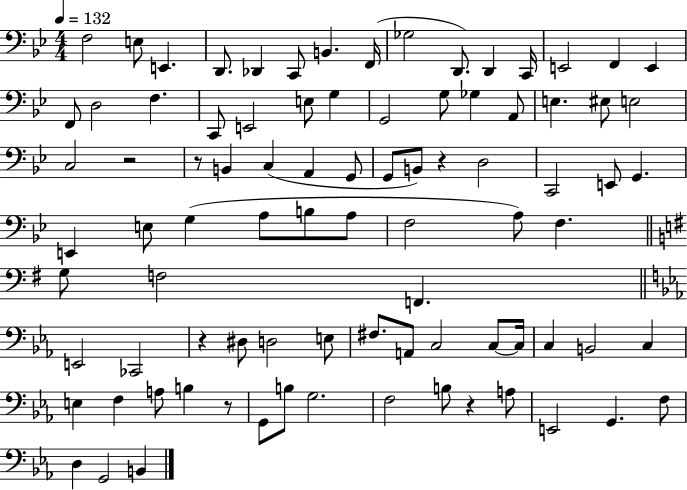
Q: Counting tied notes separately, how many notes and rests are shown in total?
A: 87